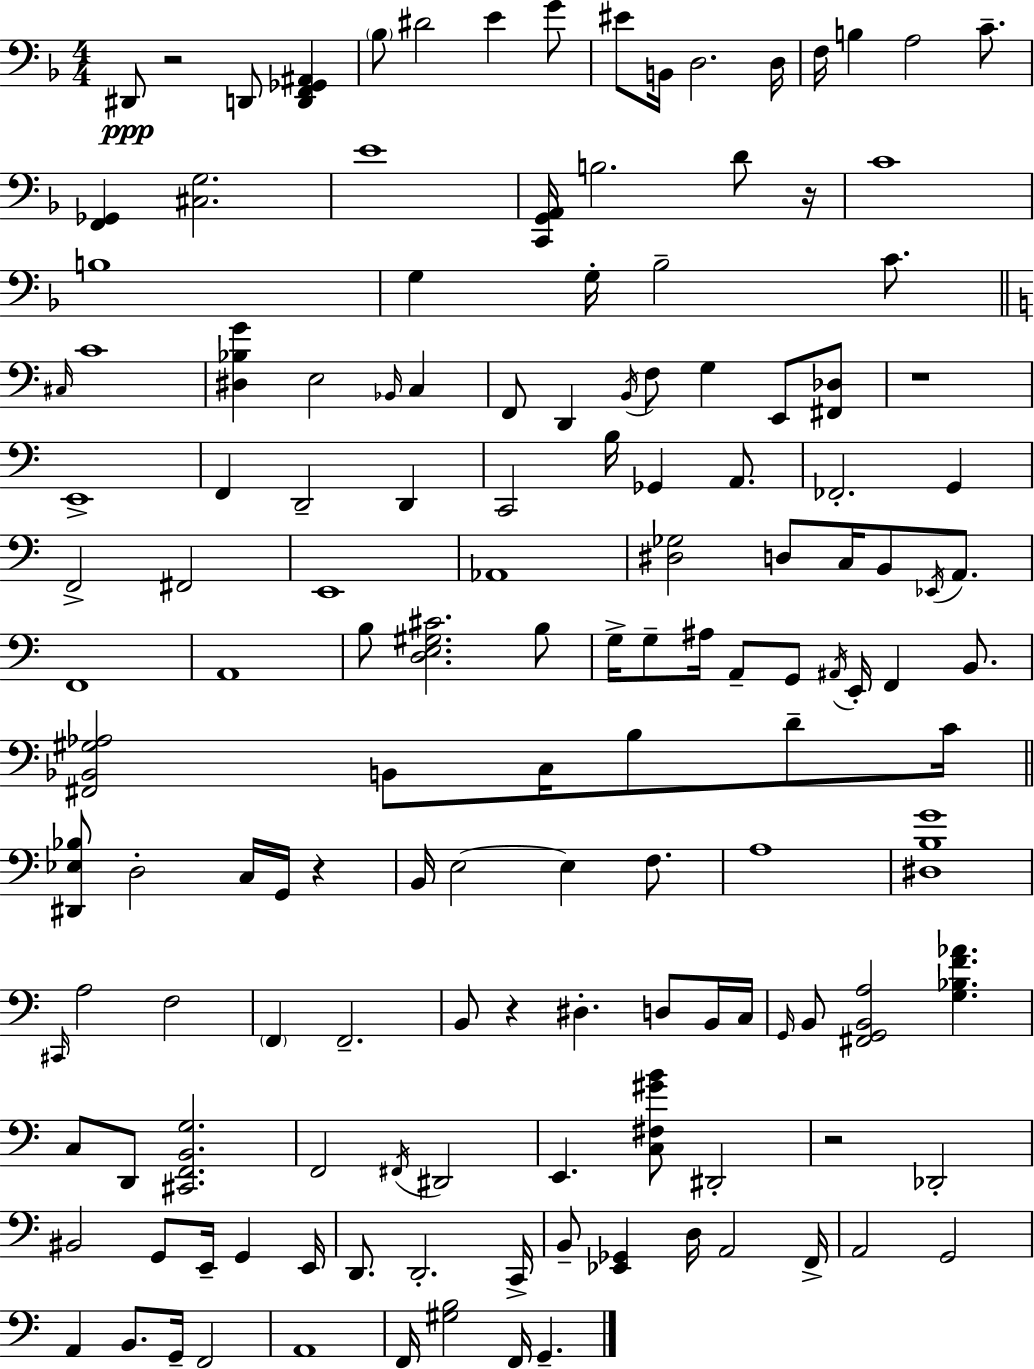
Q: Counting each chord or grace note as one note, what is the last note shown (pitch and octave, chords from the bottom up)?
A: G2